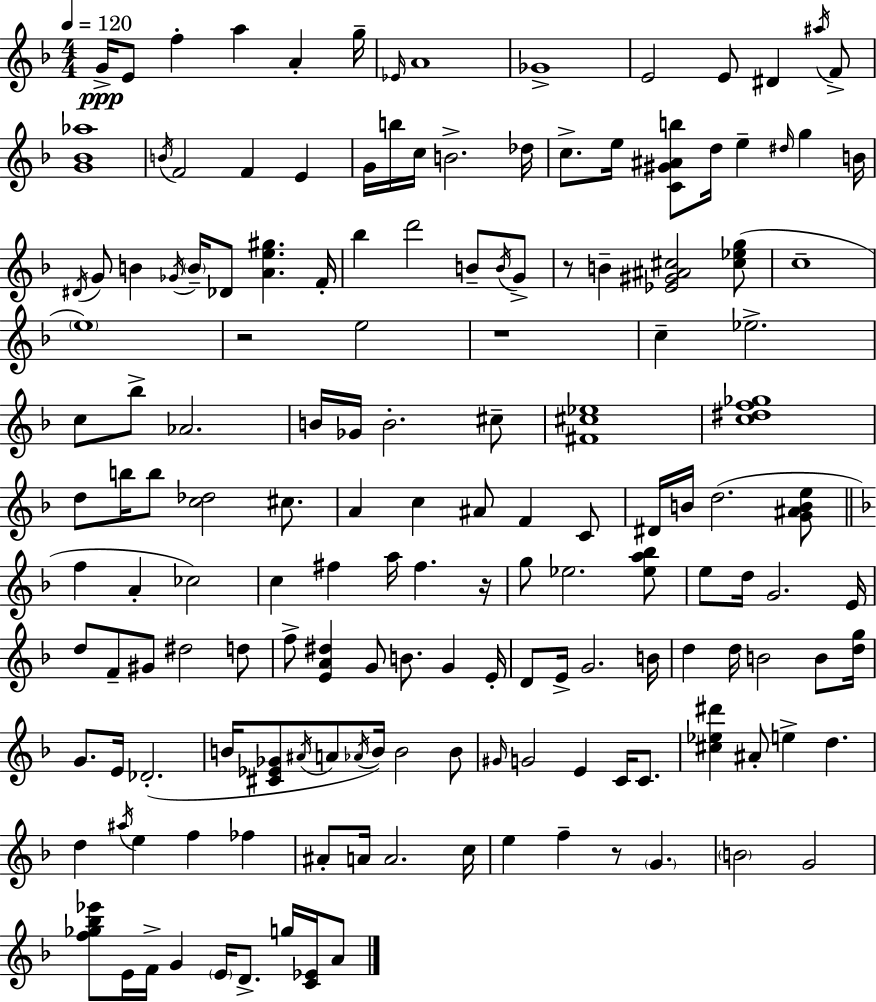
{
  \clef treble
  \numericTimeSignature
  \time 4/4
  \key f \major
  \tempo 4 = 120
  g'16->\ppp e'8 f''4-. a''4 a'4-. g''16-- | \grace { ees'16 } a'1 | ges'1-> | e'2 e'8 dis'4 \acciaccatura { ais''16 } f'8-> | \break <g' bes' aes''>1 | \acciaccatura { b'16 } f'2 f'4 e'4 | g'16 b''16 c''16 b'2.-> des''16 | c''8.-> e''16 <c' gis' ais' b''>8 d''16 e''4-- \grace { dis''16 } g''4 b'16 | \break \acciaccatura { dis'16 } g'8 b'4 \acciaccatura { ges'16 } \parenthesize b'16-- des'8 <a' e'' gis''>4. f'16-. | bes''4 d'''2 b'8-- \acciaccatura { b'16 } g'8-> | r8 b'4-- <ees' gis' ais' cis''>2 <cis'' ees'' g''>8( | c''1-- | \break \parenthesize e''1) | r2 e''2 | r1 | c''4-- ees''2.-> | \break c''8 bes''8-> aes'2. | b'16 ges'16 b'2.-. cis''8-- | <fis' cis'' ees''>1 | <c'' dis'' f'' ges''>1 | \break d''8 b''16 b''8 <c'' des''>2 cis''8. | a'4 c''4 ais'8 f'4 c'8 | dis'16 b'16 d''2.( <g' ais' b' e''>8 | \bar "||" \break \key f \major f''4 a'4-. ces''2) | c''4 fis''4 a''16 fis''4. r16 | g''8 ees''2. <ees'' a'' bes''>8 | e''8 d''16 g'2. e'16 | \break d''8 f'8-- gis'8 dis''2 d''8 | f''8-> <e' a' dis''>4 g'8 b'8. g'4 e'16-. | d'8 e'16-> g'2. b'16 | d''4 d''16 b'2 b'8 <d'' g''>16 | \break g'8. e'16 des'2.-.( | b'16 <cis' ees' ges'>8 \acciaccatura { ais'16 } a'8 \acciaccatura { aes'16 }) b'16 b'2 b'8 | \grace { gis'16 } g'2 e'4 c'16 c'8. | <cis'' ees'' dis'''>4 ais'8-. e''4-> d''4. | \break d''4 \acciaccatura { ais''16 } e''4 f''4 fes''4 | ais'8-. a'16 a'2. c''16 | e''4 f''4-- r8 \parenthesize g'4. | \parenthesize b'2 g'2 | \break <f'' ges'' bes'' ees'''>8 e'16 f'16-> g'4 \parenthesize e'16 d'8.-> g''16 <c' ees'>16 a'8 | \bar "|."
}